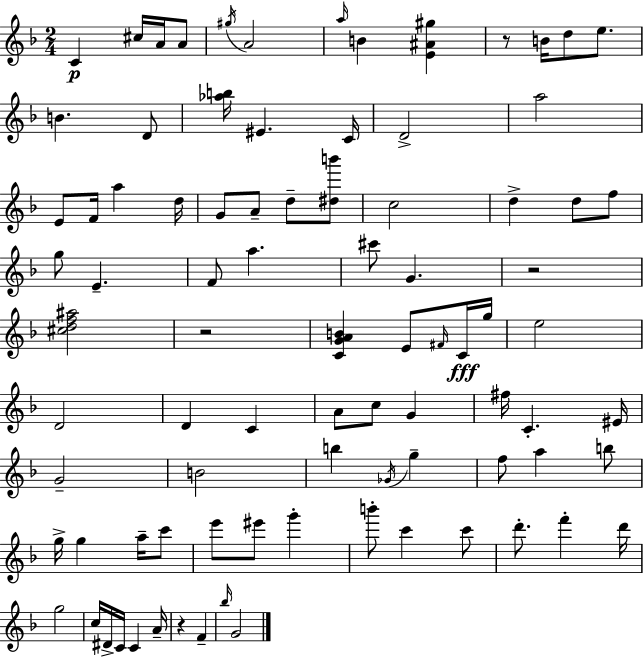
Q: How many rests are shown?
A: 4